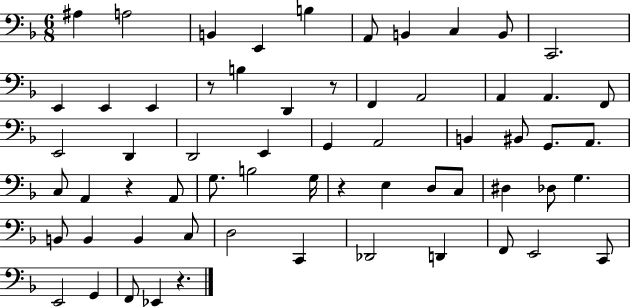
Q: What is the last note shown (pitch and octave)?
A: Eb2